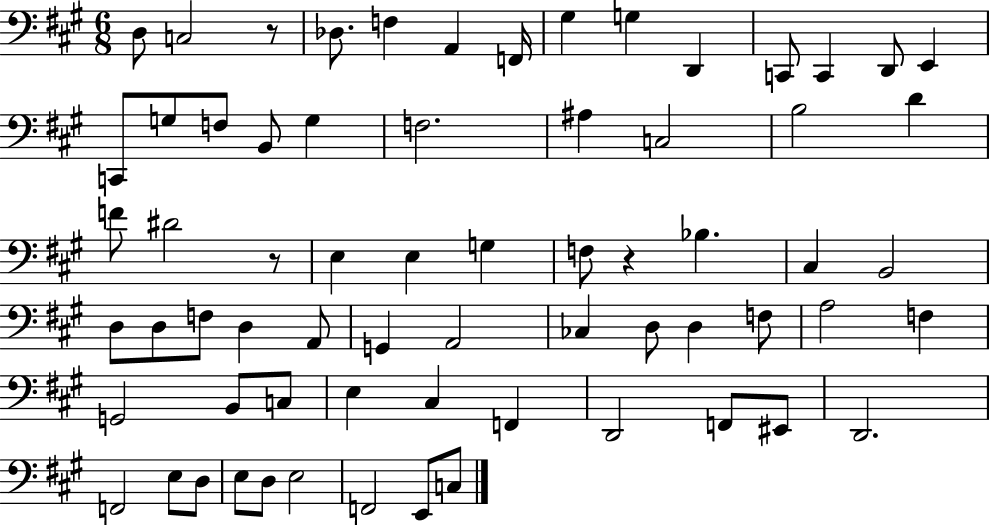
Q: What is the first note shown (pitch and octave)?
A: D3